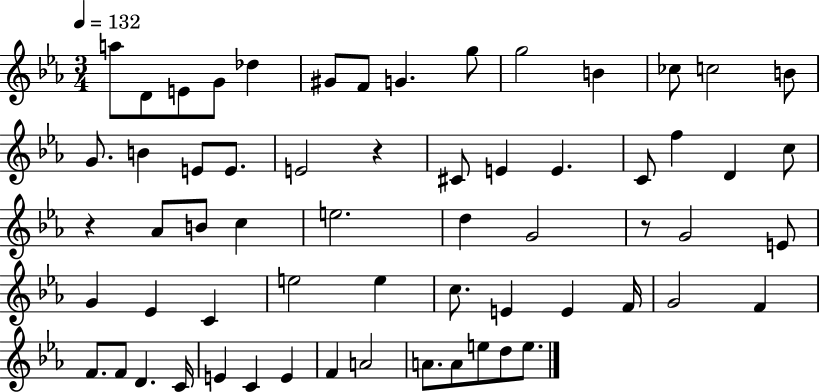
X:1
T:
M:3/4
L:1/8
Q:1/4=132
K:Eb
=a D =E G _d2 | ^G F =G3 =g | g4 =B2 | _c =c4 =B |
G3/2 =B2 =E =E3/2 | =E4 z2 | ^C =E2 =E3 | C f2 D2 c |
z2 A =B c2 | =e6 | d2 G4 | z G4 =E |
G2 E2 C2 | =e4 =e2 | c3/2 =E2 =E2 F/2 | G4 F2 |
F3/2 F D3 C/2 | =E2 C2 =E2 | F2 =A4 | =A3/2 =A =e d =e3/2 |]